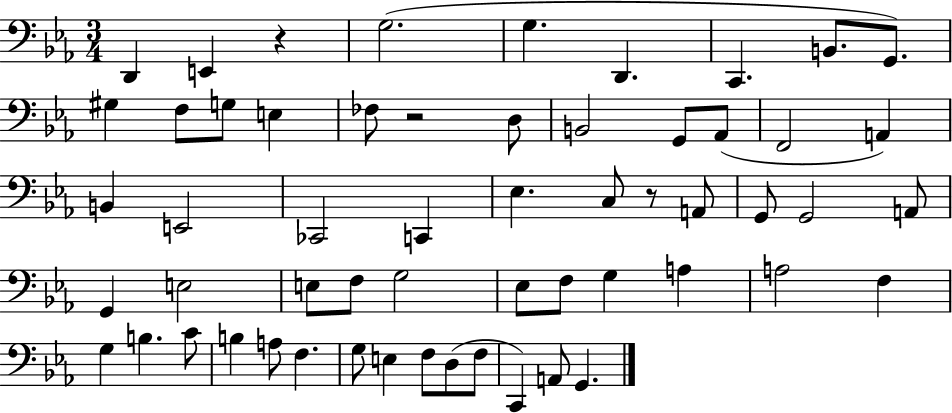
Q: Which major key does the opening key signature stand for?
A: Eb major